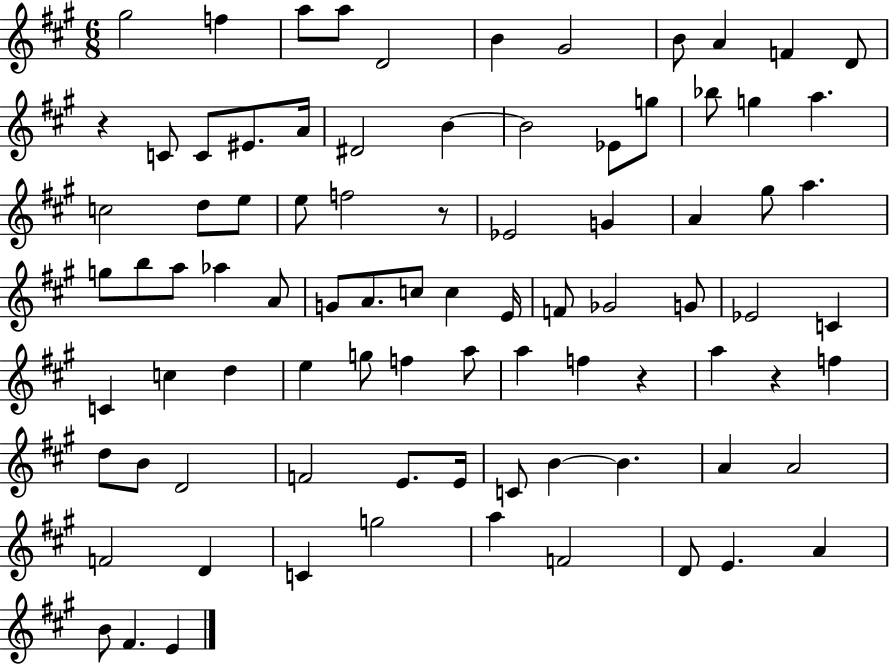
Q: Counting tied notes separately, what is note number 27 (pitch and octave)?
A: E5